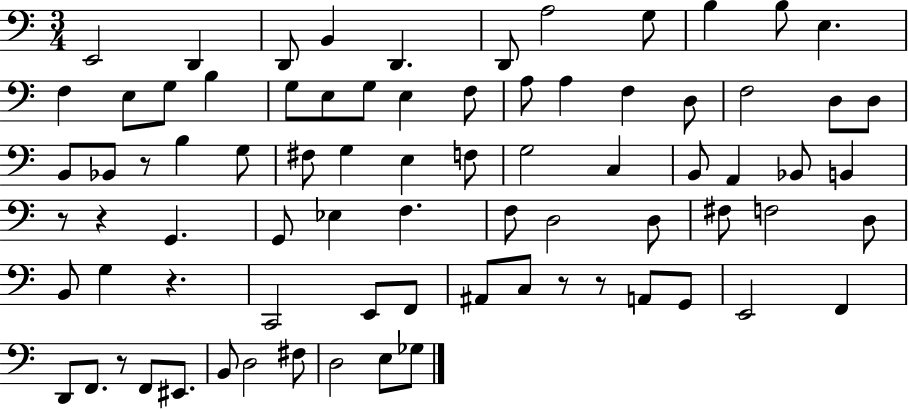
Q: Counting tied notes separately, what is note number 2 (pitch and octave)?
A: D2